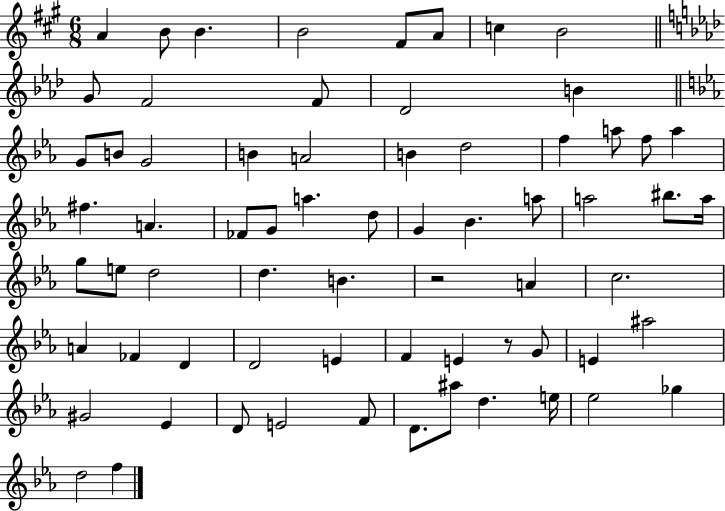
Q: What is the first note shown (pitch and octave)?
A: A4